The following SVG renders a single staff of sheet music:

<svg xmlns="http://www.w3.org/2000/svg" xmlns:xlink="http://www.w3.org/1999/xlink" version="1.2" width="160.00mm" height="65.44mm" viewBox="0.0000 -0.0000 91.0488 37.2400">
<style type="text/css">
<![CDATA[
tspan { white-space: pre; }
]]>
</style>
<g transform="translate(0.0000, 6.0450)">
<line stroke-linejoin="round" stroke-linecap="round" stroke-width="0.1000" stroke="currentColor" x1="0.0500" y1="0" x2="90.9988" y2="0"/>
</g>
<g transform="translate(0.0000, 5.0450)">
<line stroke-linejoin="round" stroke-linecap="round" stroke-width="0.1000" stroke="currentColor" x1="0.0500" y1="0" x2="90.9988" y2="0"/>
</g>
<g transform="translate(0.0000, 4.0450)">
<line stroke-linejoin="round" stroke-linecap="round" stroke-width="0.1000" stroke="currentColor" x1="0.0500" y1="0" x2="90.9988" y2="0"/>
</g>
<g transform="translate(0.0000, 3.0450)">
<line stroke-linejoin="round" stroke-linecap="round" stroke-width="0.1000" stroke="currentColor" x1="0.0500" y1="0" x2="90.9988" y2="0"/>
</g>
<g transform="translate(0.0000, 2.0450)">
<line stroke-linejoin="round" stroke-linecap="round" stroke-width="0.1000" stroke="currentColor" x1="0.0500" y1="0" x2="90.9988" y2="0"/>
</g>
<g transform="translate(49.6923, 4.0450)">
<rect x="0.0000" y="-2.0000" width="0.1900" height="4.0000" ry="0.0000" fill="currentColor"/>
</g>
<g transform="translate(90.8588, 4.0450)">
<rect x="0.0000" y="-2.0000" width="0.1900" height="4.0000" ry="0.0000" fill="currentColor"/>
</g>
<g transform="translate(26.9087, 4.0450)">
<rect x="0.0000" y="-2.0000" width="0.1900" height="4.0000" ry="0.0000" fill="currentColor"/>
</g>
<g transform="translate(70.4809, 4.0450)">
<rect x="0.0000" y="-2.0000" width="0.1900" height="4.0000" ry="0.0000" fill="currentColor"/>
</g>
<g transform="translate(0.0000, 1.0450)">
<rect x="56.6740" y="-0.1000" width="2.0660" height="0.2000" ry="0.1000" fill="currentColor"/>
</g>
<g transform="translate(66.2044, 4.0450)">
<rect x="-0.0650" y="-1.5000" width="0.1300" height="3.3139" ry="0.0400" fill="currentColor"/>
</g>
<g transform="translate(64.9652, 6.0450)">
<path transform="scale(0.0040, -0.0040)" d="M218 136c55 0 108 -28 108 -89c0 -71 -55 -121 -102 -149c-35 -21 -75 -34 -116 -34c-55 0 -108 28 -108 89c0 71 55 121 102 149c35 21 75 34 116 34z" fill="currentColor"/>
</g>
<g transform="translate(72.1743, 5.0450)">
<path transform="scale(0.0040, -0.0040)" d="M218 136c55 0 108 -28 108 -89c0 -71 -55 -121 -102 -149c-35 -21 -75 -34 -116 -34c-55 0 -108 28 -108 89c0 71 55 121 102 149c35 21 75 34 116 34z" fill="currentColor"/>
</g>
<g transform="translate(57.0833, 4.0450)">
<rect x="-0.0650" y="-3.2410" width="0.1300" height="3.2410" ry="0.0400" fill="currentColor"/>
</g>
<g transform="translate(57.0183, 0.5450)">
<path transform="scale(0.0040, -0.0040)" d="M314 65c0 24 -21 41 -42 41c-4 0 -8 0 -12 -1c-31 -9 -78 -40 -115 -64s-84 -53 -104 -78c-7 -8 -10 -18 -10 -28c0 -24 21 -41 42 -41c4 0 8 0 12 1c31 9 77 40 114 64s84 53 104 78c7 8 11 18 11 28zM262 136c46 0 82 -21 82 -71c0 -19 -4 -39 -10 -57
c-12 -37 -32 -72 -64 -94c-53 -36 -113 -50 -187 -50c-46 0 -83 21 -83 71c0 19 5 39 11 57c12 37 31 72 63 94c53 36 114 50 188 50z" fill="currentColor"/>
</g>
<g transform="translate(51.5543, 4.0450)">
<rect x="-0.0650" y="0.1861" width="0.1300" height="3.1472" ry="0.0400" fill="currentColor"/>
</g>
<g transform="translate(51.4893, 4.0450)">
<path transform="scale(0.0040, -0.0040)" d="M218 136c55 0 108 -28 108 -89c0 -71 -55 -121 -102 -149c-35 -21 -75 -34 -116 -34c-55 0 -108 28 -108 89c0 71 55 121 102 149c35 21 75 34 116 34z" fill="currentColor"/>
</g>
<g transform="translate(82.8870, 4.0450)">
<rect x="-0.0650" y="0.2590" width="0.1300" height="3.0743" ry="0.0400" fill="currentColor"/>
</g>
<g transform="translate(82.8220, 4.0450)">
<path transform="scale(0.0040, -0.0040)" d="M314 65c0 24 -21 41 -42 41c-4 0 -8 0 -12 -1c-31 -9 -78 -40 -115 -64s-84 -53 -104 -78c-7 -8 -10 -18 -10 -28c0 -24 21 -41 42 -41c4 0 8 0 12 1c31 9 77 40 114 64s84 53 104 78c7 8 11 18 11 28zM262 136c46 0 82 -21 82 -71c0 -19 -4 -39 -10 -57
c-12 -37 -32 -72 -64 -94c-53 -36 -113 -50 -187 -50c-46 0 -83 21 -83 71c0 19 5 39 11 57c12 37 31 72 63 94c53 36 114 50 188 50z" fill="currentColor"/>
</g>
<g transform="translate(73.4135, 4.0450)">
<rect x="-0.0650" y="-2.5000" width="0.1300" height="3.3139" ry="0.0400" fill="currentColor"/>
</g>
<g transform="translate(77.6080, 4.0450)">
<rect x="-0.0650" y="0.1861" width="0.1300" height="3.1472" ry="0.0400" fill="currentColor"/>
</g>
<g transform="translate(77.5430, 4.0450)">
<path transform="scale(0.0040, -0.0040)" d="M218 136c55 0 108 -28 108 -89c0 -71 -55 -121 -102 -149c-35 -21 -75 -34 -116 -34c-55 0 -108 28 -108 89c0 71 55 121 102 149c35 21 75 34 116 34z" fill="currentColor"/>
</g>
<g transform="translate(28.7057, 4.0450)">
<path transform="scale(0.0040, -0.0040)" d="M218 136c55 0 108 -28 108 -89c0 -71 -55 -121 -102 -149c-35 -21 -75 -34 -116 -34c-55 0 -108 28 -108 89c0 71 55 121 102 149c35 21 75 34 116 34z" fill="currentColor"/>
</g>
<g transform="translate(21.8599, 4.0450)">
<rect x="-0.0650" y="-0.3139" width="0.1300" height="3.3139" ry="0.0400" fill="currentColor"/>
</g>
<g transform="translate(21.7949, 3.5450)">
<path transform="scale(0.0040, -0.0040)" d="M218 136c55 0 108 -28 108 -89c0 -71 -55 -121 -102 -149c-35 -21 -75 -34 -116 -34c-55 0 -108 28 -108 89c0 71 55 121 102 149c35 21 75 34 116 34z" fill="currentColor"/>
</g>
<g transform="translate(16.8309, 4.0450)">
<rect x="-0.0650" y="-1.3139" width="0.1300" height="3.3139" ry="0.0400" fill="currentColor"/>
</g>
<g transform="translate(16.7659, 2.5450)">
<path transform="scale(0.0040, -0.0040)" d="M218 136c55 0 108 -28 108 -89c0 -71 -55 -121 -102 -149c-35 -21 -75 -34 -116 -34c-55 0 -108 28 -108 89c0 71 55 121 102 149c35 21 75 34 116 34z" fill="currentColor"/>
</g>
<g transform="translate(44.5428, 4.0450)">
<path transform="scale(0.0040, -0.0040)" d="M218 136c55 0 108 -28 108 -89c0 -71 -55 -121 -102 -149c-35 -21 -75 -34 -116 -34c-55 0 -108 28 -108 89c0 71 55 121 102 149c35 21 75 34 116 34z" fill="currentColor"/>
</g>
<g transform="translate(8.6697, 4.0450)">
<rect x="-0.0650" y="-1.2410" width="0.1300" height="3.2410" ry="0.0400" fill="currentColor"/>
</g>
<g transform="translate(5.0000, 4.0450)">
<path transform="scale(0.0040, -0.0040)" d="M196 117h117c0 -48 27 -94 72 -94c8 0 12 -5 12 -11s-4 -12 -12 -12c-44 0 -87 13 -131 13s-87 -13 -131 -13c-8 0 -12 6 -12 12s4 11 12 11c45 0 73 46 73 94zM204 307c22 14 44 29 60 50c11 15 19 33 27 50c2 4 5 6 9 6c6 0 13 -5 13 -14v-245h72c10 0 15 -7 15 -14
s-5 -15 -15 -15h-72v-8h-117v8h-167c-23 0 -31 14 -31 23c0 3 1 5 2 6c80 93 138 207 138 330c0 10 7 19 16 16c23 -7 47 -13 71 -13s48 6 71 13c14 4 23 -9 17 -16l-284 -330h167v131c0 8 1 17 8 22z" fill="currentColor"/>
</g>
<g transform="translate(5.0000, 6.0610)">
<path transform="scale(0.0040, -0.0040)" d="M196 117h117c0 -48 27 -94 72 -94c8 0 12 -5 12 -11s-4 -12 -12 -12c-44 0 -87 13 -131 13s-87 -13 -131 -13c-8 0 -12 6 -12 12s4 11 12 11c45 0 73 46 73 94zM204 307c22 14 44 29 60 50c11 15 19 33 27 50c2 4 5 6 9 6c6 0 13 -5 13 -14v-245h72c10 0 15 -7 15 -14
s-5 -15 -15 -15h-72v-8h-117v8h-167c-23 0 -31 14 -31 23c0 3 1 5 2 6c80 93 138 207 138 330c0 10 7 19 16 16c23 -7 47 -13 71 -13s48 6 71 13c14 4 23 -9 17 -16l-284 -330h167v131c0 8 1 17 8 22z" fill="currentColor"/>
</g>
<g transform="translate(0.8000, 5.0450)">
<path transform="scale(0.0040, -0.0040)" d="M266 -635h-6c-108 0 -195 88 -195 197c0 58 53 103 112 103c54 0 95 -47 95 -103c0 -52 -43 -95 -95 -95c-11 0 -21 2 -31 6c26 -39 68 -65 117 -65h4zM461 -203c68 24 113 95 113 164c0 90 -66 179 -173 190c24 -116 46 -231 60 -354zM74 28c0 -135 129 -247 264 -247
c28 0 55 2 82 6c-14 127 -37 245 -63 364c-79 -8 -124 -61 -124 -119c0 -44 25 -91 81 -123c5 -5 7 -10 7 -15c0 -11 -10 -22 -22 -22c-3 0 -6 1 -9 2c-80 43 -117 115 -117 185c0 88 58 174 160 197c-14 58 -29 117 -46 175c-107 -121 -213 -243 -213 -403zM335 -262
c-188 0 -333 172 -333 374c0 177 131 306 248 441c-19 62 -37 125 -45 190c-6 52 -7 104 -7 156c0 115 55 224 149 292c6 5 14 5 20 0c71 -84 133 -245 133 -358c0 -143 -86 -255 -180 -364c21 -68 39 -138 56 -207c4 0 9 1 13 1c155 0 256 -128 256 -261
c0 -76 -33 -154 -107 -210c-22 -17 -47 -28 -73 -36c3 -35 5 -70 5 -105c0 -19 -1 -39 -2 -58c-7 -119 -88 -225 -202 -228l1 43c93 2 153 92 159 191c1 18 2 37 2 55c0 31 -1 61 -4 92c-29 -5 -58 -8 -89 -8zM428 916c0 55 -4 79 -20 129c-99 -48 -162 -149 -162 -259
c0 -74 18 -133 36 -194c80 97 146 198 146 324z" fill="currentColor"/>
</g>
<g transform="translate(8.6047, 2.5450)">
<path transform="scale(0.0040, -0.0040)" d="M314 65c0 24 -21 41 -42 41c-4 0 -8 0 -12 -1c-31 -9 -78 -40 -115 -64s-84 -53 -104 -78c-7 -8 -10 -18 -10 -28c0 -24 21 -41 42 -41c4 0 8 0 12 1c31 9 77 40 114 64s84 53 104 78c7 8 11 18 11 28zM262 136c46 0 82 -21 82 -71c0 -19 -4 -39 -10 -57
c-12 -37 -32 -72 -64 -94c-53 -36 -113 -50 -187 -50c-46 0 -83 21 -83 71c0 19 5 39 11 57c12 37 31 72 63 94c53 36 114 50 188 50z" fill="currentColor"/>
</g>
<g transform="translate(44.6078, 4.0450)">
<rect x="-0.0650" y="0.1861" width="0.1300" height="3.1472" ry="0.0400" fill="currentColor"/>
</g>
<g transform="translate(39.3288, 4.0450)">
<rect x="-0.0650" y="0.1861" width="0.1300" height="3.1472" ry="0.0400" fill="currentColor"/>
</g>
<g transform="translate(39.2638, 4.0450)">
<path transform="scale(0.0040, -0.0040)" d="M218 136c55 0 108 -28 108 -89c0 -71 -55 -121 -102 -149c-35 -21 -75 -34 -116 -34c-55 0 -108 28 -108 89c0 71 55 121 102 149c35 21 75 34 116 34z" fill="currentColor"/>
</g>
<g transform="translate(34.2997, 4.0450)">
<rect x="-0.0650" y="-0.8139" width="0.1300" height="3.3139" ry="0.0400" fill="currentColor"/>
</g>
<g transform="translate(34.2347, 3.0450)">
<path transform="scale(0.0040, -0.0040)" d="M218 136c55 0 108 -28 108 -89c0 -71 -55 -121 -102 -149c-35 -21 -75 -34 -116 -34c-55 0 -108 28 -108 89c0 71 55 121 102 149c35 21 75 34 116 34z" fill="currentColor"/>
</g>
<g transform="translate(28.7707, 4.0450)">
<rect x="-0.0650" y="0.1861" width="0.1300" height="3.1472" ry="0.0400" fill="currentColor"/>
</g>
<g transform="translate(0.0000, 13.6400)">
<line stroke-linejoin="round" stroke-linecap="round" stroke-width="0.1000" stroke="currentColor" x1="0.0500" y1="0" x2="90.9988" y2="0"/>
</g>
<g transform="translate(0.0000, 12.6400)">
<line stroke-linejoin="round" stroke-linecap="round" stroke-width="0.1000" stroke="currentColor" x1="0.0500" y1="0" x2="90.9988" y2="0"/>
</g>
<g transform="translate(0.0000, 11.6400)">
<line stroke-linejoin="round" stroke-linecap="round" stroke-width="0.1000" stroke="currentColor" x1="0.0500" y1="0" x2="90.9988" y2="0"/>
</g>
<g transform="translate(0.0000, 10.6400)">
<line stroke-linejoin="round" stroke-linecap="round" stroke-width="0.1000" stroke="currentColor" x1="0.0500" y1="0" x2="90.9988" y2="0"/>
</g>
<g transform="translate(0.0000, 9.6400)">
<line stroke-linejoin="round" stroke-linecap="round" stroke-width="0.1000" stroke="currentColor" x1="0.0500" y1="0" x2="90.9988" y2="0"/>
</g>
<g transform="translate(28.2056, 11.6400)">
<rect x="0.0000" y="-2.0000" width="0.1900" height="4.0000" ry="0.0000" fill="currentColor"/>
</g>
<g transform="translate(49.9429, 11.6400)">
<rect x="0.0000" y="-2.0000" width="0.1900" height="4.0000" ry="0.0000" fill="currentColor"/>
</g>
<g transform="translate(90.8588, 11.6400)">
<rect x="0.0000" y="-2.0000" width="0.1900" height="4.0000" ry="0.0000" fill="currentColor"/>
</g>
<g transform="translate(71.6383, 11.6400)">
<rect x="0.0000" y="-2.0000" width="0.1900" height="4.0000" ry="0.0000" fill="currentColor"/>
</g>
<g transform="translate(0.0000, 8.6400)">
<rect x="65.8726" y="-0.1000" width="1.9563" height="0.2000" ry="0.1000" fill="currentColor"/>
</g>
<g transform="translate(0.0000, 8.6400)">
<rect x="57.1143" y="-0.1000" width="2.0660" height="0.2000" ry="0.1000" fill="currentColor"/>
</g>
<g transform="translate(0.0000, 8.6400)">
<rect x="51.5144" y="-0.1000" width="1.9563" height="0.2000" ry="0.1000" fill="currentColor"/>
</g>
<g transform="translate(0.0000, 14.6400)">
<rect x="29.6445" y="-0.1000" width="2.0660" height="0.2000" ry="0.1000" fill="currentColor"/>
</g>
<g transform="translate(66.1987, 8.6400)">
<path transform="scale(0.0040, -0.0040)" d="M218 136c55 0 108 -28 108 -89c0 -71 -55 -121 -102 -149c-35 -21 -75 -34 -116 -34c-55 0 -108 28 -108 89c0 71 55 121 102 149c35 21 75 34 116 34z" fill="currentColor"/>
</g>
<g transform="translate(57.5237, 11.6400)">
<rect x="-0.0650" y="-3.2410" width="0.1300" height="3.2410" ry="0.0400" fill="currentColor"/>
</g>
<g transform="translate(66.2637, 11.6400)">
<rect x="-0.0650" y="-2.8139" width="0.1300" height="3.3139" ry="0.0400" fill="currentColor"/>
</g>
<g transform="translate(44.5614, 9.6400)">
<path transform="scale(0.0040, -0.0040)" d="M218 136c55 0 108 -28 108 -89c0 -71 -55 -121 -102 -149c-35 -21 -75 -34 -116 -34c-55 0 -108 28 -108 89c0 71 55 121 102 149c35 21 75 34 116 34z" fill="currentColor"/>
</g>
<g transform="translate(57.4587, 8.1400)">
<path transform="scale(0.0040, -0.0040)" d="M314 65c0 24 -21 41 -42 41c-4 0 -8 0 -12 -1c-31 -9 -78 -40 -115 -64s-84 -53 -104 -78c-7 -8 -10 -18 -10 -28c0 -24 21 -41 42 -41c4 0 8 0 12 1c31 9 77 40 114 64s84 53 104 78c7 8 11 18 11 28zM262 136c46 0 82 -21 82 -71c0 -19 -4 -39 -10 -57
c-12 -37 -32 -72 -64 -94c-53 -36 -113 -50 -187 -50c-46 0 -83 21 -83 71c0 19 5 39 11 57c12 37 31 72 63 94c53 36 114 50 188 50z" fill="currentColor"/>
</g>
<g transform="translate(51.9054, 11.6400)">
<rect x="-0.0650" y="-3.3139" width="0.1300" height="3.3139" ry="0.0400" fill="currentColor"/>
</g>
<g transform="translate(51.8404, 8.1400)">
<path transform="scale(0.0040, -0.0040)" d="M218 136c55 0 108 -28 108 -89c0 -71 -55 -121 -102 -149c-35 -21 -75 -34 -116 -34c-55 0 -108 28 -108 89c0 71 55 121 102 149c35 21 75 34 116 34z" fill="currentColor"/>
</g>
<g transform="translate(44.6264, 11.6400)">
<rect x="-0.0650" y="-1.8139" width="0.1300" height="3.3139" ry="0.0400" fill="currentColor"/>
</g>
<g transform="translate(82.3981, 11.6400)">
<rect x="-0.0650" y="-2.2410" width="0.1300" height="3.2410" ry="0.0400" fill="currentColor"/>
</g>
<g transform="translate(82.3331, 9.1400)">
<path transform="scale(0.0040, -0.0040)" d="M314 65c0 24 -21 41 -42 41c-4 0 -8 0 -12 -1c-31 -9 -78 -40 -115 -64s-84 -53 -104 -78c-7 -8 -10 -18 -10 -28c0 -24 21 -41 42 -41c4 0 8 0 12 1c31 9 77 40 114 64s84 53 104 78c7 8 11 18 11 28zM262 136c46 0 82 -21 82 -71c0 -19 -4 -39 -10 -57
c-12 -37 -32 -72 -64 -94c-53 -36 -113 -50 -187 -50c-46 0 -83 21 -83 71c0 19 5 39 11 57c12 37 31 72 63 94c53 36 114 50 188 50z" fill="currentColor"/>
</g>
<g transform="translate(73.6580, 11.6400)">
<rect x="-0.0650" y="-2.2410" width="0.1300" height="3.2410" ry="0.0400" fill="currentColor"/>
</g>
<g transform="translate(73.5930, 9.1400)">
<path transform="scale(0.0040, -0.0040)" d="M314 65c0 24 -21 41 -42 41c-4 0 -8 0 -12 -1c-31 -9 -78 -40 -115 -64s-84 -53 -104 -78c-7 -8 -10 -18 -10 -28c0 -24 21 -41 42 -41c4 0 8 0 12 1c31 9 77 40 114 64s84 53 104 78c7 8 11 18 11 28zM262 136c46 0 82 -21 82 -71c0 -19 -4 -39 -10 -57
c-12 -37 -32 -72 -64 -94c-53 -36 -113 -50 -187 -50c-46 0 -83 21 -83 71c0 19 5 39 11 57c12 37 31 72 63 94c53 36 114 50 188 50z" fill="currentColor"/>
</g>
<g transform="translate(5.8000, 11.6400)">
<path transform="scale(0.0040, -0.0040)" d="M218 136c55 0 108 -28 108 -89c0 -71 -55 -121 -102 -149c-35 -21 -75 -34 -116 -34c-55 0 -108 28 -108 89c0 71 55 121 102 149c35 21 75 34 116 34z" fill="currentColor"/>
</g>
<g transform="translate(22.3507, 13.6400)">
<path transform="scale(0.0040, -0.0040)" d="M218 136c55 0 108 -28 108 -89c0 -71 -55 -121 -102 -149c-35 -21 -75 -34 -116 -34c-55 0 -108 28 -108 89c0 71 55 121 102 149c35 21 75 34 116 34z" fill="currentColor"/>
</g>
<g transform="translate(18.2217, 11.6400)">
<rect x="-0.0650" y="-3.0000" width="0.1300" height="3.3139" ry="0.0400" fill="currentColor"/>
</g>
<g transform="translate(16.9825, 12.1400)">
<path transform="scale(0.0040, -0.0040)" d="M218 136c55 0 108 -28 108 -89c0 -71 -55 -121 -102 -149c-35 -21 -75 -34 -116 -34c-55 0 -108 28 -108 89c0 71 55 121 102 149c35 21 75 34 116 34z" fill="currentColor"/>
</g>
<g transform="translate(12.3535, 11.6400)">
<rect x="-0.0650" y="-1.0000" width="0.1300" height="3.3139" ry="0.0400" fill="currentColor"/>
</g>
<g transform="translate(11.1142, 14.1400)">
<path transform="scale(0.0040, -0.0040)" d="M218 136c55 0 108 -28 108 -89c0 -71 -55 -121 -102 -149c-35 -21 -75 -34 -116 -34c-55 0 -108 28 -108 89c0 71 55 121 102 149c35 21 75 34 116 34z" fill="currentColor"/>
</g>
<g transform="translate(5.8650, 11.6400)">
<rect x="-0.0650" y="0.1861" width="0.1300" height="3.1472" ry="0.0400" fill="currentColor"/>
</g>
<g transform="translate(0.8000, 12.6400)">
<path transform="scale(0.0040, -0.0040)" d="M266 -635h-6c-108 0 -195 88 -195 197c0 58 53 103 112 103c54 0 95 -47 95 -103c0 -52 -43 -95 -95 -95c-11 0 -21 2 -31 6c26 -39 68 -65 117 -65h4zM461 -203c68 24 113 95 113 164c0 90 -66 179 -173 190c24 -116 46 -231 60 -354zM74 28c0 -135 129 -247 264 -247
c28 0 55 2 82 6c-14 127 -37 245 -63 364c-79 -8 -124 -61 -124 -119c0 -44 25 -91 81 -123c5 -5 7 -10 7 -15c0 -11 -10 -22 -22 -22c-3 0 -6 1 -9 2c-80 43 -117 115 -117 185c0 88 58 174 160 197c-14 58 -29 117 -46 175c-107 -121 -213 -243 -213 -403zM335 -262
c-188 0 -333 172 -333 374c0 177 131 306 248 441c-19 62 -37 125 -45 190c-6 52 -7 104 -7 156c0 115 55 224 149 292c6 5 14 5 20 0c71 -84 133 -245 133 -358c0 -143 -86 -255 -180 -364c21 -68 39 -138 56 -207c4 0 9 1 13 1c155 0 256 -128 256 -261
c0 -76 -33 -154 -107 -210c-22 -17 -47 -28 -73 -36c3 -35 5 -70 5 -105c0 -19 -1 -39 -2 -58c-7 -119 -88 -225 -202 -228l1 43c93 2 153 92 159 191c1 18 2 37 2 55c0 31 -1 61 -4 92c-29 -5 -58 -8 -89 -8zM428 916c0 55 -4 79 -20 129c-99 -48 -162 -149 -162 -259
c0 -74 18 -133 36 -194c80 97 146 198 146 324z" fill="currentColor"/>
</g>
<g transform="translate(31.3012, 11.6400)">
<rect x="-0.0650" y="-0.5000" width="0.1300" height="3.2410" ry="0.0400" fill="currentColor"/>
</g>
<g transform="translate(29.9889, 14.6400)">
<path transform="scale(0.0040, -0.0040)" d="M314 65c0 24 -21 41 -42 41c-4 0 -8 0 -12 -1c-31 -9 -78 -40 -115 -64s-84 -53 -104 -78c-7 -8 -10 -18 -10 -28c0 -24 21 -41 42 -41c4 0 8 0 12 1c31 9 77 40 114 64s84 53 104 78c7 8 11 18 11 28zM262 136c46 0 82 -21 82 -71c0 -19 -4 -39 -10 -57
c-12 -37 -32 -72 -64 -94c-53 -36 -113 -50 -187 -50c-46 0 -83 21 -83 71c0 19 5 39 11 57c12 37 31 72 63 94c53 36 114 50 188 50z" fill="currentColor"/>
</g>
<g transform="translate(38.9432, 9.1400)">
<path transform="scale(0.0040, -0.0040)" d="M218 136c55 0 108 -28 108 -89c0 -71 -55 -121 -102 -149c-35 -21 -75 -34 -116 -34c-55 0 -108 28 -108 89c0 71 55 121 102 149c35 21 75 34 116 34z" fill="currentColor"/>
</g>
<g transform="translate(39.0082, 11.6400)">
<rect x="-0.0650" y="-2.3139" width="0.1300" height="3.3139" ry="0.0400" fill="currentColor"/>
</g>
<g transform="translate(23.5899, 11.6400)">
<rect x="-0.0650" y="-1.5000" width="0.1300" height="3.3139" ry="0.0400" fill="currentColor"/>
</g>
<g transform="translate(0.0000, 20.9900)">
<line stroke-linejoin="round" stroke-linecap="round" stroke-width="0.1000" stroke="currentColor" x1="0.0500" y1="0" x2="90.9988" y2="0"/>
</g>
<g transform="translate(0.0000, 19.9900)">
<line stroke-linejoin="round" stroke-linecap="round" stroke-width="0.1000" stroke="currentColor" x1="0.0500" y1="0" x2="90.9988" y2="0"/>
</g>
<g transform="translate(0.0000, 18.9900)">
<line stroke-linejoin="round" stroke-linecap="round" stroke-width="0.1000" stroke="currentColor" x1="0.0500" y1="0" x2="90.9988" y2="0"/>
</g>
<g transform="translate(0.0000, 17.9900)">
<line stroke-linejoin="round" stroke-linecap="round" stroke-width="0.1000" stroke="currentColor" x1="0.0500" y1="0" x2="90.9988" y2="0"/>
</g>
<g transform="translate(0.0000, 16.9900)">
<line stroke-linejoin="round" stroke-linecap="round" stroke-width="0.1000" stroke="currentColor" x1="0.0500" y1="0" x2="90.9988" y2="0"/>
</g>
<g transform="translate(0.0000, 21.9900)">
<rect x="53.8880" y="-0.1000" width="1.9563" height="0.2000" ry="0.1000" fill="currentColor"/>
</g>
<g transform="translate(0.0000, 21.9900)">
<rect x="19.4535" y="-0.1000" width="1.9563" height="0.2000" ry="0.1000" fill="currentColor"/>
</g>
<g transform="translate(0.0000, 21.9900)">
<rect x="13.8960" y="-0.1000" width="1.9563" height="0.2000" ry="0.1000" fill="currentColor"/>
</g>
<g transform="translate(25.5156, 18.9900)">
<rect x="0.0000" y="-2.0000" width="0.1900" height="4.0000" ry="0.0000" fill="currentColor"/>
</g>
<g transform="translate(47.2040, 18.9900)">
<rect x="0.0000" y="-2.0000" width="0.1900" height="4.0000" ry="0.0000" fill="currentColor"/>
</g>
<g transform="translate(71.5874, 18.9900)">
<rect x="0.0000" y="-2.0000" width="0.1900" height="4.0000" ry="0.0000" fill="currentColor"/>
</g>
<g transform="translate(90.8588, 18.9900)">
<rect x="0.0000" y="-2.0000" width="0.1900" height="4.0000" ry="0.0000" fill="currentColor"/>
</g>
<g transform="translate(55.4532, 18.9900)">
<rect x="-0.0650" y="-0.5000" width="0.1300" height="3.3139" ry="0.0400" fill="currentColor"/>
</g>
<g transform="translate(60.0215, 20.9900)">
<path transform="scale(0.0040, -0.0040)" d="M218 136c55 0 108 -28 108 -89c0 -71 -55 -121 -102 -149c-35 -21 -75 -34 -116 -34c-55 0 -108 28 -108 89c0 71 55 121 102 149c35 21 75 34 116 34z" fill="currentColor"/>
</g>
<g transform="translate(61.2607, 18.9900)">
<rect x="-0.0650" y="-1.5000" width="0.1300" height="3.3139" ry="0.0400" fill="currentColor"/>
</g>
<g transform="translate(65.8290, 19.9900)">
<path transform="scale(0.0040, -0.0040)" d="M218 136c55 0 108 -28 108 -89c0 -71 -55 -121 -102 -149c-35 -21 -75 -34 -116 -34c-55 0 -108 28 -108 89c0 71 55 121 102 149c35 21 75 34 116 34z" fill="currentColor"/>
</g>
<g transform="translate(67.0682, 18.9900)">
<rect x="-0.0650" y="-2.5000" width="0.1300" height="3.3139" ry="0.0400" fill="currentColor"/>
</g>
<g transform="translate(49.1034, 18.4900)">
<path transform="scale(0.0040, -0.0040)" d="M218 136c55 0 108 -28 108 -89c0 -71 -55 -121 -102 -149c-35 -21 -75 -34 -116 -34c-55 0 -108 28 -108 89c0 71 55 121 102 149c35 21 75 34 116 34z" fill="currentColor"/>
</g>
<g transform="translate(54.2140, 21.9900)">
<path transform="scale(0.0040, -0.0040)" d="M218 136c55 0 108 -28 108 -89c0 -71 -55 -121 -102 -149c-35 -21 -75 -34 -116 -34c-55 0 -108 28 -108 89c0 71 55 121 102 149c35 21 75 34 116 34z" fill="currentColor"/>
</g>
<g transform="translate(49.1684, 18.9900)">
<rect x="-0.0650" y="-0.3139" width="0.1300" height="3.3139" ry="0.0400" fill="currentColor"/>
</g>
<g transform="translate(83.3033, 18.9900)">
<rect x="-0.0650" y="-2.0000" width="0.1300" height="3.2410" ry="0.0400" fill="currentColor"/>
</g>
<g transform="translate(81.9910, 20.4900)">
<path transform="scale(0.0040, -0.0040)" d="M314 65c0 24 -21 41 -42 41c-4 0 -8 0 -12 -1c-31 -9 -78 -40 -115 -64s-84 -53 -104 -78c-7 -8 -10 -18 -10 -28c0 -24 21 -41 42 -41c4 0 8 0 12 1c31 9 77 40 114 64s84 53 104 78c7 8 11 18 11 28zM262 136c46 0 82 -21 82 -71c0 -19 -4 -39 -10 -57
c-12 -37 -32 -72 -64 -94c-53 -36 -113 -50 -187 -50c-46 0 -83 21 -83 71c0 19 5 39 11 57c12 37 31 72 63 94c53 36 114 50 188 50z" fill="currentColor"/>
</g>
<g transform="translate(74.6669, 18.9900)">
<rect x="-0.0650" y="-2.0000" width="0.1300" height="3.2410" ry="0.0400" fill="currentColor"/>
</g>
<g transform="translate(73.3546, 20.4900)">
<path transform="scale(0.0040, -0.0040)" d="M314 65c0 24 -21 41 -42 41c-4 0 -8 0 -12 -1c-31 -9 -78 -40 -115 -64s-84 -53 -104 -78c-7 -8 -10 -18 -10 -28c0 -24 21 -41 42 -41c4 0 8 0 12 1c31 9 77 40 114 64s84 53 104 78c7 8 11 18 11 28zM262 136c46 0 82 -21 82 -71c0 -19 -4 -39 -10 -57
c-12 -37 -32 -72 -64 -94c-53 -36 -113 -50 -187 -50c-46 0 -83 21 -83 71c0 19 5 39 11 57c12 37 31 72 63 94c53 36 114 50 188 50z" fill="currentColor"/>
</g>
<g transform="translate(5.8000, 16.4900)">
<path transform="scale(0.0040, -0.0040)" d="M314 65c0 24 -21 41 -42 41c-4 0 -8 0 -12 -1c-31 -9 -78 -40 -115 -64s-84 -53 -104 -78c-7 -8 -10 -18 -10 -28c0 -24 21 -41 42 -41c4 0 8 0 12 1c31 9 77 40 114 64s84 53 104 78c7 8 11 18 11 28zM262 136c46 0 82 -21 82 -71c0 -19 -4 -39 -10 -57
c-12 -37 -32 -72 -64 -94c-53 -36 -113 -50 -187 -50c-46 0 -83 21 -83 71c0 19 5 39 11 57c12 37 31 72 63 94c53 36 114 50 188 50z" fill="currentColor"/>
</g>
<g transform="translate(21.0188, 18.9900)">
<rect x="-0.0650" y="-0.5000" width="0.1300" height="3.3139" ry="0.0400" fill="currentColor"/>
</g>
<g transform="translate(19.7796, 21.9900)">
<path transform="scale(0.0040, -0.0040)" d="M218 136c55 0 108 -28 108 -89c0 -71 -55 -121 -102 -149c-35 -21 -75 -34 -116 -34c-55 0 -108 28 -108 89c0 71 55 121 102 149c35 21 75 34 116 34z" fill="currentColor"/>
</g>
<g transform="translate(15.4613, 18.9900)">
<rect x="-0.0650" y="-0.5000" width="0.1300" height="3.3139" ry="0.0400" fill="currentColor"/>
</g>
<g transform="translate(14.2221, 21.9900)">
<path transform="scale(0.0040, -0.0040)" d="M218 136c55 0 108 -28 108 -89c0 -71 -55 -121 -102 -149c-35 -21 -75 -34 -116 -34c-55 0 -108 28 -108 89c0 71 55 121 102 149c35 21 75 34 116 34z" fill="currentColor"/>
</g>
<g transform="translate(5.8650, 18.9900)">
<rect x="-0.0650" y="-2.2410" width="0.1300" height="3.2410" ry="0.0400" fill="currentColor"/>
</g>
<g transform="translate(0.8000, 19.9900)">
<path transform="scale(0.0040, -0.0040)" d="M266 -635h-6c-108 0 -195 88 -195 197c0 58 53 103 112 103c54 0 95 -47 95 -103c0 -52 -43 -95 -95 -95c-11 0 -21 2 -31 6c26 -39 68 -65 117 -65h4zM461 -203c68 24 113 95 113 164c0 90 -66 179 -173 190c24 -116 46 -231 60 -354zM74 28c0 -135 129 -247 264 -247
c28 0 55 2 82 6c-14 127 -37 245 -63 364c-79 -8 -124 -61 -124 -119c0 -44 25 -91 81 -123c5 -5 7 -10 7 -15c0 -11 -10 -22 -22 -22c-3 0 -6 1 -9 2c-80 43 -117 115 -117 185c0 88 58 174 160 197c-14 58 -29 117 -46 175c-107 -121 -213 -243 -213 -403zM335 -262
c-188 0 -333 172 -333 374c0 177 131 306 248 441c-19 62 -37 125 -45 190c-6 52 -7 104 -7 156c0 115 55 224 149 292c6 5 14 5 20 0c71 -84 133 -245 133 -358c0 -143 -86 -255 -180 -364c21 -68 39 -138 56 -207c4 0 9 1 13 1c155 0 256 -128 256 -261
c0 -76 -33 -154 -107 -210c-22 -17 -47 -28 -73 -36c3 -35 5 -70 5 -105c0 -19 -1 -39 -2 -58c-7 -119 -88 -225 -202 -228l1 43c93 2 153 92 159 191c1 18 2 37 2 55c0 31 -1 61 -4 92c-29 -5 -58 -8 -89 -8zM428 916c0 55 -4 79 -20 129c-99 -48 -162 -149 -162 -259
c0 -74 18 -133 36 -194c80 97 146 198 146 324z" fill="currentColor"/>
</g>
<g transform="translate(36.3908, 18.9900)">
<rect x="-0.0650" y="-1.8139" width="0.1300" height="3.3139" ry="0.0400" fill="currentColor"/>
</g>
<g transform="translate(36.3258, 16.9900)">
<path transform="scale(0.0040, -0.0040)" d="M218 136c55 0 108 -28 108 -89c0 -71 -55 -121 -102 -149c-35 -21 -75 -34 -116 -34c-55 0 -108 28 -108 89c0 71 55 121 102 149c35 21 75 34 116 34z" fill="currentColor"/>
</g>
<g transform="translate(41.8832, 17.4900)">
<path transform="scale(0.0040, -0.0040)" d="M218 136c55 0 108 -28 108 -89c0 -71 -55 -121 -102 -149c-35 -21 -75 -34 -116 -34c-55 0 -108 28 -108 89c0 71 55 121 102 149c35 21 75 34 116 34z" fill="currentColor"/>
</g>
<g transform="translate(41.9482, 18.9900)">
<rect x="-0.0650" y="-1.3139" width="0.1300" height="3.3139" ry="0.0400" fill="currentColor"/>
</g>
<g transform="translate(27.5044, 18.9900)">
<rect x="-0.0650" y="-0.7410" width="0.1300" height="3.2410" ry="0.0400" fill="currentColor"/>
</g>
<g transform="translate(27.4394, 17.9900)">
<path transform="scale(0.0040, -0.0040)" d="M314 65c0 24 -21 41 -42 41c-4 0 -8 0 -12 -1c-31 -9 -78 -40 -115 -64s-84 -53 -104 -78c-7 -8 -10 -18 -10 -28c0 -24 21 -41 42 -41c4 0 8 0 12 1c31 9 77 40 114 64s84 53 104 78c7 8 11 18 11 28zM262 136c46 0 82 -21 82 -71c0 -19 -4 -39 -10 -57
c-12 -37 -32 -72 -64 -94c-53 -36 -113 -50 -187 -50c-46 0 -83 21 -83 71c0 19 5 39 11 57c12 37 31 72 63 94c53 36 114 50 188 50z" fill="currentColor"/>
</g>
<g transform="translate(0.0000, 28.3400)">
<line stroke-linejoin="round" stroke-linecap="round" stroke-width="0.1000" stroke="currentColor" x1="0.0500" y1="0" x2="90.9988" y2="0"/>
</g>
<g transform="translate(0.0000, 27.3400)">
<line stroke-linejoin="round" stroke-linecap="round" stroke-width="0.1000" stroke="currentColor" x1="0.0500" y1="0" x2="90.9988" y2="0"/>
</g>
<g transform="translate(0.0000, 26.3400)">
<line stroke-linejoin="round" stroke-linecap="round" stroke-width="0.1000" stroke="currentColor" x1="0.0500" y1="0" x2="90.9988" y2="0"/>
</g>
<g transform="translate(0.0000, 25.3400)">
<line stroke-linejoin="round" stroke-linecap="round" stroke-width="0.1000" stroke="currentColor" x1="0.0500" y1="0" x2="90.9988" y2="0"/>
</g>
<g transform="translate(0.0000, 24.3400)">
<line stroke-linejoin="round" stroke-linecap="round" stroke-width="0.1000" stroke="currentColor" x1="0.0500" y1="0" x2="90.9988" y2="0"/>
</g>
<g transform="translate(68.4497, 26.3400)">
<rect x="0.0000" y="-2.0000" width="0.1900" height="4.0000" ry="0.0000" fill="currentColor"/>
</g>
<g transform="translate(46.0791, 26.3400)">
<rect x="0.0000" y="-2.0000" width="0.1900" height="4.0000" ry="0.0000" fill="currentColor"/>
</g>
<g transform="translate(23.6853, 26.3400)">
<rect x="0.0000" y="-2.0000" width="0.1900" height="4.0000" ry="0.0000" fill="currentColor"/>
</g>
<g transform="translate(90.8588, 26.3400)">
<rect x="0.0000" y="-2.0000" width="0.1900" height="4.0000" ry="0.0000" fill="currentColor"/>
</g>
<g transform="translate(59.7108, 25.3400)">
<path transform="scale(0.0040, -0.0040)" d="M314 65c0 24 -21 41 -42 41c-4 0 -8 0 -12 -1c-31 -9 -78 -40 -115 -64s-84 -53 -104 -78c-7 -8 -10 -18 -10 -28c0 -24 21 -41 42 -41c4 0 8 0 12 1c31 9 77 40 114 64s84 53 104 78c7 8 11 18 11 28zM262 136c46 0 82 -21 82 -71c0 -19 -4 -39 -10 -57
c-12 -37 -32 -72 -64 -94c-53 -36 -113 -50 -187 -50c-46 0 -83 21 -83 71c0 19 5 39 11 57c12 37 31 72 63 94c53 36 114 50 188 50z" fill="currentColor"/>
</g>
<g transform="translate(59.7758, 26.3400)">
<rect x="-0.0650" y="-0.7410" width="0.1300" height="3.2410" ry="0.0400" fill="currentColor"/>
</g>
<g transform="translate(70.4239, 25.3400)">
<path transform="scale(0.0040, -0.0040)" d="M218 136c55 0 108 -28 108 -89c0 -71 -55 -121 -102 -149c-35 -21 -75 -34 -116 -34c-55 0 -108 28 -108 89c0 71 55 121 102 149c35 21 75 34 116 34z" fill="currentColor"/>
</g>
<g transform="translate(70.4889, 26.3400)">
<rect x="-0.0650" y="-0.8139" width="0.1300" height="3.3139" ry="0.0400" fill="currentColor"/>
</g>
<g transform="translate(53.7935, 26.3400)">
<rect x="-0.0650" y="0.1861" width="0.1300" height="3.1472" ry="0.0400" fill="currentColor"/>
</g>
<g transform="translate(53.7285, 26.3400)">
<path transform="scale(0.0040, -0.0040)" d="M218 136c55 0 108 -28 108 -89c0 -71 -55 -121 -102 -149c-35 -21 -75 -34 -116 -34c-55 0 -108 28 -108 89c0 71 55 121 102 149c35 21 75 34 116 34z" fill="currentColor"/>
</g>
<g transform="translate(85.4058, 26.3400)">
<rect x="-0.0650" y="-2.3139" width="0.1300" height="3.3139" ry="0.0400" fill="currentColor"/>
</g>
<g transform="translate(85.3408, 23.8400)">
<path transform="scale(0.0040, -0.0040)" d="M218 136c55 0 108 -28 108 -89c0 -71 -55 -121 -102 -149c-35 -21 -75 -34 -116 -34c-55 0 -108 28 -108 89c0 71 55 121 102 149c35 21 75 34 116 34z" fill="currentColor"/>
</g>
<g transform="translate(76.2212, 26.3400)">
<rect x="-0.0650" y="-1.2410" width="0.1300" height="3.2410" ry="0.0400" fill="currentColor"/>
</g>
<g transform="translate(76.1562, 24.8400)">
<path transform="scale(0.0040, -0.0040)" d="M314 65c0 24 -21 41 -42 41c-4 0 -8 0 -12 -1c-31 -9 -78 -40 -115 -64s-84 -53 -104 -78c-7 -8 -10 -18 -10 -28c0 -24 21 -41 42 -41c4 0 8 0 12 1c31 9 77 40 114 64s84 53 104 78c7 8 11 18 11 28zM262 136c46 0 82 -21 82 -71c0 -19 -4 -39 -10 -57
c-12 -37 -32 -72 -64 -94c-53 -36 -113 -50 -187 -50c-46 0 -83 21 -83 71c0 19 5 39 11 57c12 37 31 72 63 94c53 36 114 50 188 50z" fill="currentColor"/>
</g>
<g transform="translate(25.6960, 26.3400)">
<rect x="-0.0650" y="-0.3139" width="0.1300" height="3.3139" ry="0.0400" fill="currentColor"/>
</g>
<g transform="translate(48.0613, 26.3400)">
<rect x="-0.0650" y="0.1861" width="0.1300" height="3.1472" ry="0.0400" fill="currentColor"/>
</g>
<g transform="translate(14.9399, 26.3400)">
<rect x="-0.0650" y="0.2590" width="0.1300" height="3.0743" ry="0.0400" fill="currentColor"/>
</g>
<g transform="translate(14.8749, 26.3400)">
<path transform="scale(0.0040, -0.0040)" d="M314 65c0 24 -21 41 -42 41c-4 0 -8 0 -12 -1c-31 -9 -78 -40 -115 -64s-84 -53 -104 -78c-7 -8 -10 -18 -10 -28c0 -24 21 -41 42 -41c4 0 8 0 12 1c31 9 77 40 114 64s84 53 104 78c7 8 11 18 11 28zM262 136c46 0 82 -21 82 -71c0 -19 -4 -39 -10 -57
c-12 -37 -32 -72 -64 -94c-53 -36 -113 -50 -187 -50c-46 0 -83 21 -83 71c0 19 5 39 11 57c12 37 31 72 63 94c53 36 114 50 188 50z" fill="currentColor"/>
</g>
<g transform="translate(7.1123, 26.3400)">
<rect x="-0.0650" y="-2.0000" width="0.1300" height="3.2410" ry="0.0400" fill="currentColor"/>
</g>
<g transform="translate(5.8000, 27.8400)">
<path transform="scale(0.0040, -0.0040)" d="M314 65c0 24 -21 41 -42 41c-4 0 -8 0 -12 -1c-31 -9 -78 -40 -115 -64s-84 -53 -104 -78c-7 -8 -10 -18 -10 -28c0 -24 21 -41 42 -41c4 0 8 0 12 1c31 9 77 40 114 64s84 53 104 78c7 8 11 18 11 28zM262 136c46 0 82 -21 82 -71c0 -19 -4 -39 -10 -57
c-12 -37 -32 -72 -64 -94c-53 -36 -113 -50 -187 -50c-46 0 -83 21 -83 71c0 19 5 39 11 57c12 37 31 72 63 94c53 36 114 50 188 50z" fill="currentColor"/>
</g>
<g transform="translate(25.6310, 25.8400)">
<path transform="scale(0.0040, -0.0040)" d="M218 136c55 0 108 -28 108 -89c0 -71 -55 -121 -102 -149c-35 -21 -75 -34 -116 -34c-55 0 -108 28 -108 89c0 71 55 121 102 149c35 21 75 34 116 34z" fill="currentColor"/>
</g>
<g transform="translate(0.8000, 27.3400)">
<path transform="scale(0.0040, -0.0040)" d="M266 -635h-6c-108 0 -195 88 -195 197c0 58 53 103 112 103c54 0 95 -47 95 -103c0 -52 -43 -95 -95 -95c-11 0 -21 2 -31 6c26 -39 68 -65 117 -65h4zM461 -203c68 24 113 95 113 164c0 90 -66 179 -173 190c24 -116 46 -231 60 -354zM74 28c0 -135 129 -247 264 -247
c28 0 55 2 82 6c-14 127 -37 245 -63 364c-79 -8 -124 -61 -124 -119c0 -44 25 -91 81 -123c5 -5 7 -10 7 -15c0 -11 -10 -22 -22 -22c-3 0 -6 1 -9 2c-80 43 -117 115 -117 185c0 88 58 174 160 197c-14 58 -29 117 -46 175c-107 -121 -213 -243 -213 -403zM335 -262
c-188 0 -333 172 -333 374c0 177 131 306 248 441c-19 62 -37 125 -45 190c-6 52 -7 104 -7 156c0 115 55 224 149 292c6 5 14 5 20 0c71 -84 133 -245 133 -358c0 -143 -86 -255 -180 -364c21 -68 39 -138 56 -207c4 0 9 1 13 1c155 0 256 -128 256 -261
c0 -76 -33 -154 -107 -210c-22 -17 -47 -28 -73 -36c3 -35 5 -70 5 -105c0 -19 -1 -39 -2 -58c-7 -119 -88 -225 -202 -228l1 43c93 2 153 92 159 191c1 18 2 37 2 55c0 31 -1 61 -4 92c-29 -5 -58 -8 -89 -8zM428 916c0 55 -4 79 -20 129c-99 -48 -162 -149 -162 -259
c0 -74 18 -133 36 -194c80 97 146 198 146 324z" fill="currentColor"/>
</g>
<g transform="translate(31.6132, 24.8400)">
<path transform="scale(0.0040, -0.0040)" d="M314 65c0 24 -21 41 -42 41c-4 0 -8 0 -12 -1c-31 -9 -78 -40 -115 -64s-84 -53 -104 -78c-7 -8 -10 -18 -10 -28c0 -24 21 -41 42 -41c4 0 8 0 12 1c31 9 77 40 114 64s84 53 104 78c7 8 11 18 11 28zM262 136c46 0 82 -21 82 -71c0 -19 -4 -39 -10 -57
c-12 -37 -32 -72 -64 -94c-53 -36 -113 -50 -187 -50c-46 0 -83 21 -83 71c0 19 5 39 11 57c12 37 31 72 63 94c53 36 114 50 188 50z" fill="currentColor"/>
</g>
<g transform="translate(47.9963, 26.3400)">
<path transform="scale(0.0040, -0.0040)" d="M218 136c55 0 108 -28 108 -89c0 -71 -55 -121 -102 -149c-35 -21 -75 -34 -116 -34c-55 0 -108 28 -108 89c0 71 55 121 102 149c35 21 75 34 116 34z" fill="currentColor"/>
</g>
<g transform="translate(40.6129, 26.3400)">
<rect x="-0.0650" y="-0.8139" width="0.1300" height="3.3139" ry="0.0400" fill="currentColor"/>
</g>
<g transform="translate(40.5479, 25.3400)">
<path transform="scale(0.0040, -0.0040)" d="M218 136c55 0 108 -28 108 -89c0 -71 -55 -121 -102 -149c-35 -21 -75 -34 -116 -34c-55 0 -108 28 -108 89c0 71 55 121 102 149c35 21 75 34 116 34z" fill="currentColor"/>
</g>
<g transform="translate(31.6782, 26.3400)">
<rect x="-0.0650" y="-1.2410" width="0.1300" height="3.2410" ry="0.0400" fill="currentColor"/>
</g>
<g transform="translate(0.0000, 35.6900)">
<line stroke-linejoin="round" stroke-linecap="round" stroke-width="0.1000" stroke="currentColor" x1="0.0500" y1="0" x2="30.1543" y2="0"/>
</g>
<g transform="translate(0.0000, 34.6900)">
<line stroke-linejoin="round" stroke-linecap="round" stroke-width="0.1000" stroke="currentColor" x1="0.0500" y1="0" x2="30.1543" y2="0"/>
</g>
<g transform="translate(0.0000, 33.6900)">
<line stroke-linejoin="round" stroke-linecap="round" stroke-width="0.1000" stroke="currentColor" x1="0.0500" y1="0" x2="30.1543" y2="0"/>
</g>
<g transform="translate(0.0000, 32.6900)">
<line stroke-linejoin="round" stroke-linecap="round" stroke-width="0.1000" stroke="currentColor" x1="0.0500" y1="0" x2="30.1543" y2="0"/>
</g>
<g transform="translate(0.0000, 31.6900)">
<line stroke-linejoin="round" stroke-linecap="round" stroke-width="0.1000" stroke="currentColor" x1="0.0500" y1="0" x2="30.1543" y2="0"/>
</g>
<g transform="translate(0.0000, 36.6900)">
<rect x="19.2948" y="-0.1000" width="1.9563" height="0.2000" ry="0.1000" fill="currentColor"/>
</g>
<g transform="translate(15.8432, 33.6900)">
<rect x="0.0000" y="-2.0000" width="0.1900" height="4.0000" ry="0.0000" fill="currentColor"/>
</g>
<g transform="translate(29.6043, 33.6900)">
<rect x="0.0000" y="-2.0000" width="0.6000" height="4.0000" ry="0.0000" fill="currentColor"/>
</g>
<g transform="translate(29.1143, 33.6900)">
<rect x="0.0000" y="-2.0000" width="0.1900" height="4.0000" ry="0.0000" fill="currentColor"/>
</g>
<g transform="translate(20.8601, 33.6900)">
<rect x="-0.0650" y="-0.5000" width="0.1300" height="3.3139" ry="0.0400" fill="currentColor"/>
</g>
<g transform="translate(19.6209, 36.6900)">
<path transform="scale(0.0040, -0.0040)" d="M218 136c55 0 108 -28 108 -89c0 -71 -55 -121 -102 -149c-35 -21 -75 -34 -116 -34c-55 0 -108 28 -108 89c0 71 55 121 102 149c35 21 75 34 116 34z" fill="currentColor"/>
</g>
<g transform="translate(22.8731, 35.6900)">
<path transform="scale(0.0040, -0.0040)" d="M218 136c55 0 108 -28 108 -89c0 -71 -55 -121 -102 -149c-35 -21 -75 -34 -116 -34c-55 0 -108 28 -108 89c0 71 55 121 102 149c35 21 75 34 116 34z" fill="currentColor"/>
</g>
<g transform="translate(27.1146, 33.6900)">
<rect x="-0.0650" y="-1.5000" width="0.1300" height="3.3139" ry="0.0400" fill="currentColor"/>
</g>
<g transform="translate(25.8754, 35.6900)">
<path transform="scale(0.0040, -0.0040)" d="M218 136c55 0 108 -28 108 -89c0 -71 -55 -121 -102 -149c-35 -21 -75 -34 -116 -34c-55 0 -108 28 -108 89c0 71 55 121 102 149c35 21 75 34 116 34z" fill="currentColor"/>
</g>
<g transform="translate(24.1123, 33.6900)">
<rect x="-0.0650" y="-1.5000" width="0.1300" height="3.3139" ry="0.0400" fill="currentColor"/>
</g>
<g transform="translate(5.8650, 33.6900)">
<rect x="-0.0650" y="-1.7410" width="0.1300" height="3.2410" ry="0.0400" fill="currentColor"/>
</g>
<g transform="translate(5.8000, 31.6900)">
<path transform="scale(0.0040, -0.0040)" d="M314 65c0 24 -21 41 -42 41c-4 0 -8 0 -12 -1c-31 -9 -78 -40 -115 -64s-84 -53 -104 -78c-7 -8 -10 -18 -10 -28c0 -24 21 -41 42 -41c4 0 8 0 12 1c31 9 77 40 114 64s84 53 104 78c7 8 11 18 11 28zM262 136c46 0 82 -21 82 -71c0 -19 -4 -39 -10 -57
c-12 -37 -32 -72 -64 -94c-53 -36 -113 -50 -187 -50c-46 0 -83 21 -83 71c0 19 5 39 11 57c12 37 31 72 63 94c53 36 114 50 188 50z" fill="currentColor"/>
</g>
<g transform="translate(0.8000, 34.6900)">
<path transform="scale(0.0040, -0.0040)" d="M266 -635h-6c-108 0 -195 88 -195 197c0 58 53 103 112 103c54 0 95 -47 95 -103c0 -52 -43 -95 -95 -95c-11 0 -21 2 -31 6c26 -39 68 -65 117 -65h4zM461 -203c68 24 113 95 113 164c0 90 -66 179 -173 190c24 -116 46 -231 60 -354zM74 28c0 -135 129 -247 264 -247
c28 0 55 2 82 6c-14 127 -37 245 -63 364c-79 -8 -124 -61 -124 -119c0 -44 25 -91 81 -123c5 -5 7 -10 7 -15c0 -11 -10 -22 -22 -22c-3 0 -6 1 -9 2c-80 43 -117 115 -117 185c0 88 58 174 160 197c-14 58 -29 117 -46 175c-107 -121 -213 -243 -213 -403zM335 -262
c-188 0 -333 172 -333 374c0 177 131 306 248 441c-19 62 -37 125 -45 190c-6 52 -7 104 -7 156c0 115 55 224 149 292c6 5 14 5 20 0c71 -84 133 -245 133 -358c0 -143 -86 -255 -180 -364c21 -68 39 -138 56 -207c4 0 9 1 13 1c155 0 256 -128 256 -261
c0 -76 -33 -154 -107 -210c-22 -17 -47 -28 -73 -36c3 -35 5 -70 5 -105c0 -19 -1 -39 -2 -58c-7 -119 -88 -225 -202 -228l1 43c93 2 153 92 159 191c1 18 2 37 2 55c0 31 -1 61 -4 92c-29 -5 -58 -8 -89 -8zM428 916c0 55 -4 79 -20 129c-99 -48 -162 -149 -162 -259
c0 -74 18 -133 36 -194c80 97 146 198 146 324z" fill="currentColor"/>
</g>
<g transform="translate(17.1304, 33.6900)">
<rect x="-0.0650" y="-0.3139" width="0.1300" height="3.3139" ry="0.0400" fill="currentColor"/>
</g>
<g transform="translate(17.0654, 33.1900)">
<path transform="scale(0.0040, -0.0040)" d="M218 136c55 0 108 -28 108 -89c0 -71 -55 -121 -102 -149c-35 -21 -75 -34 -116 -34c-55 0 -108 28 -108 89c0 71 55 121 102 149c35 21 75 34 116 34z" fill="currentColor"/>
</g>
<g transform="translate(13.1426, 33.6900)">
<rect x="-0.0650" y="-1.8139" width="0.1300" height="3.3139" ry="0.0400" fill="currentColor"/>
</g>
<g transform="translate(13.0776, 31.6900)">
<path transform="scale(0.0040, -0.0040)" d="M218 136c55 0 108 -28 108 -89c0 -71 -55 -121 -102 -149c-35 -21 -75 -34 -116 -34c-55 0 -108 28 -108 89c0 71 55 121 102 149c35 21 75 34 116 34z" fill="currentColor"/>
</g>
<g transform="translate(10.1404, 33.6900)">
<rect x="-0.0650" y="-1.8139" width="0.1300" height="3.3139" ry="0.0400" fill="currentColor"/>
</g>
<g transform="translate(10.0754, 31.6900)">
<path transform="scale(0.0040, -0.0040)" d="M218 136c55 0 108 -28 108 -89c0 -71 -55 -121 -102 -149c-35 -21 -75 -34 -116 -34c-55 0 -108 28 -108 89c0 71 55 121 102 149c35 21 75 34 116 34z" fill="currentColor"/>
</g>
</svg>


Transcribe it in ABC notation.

X:1
T:
M:4/4
L:1/8
K:C
e4 e2 c2 | B2 d2 B2 B2 | B2 b4 E2 | G2 B2 B4 |
B2 D2 A2 E2 | C4 g2 f2 | b2 b4 a2 | g4 g4 |
g4 C2 C2 | d4 f2 e2 | c2 C2 E2 G2 | F4 F4 |
F4 B4 | c2 e4 d2 | B2 B2 d4 | d2 e4 g2 |
f4 f2 f2 | c2 C2 E2 E2 |]